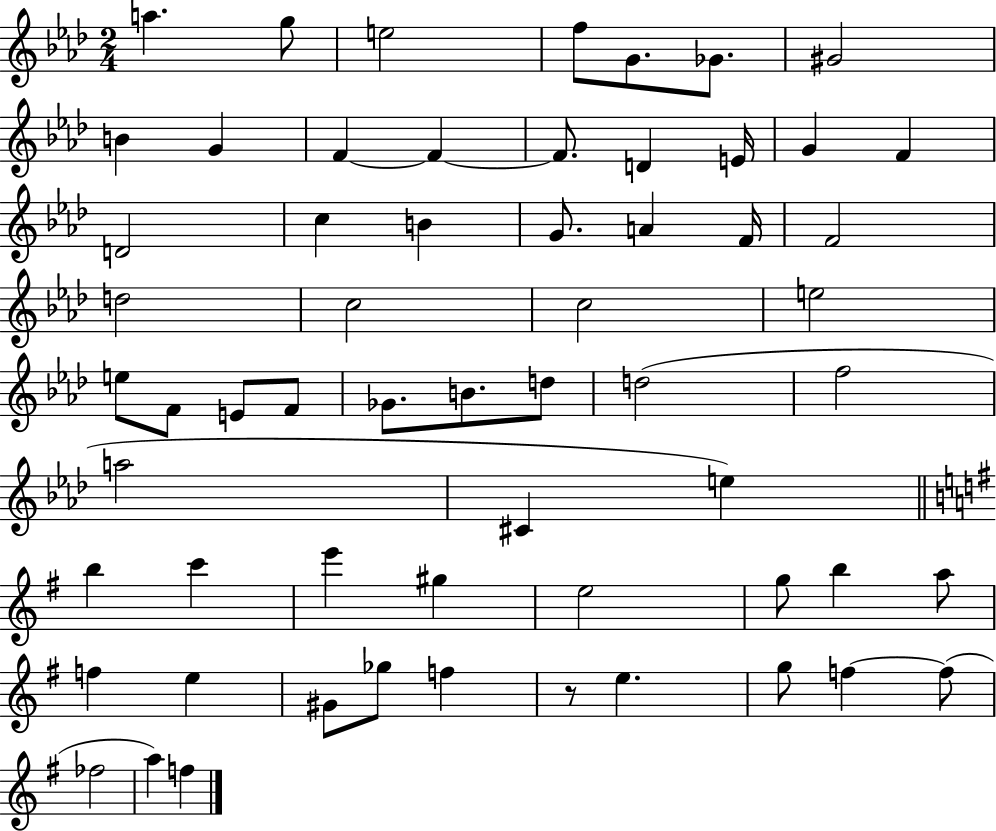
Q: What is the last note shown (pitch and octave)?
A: F5